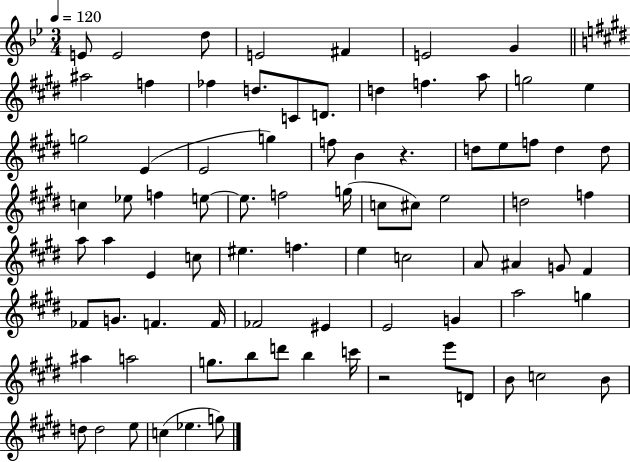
{
  \clef treble
  \numericTimeSignature
  \time 3/4
  \key bes \major
  \tempo 4 = 120
  e'8 e'2 d''8 | e'2 fis'4 | e'2 g'4 | \bar "||" \break \key e \major ais''2 f''4 | fes''4 d''8. c'8 d'8. | d''4 f''4. a''8 | g''2 e''4 | \break g''2 e'4( | e'2 g''4) | f''8 b'4 r4. | d''8 e''8 f''8 d''4 d''8 | \break c''4 ees''8 f''4 e''8~ | e''8. f''2 g''16( | c''8 cis''8) e''2 | d''2 f''4 | \break a''8 a''4 e'4 c''8 | eis''4. f''4. | e''4 c''2 | a'8 ais'4 g'8 fis'4 | \break fes'8 g'8. f'4. f'16 | fes'2 eis'4 | e'2 g'4 | a''2 g''4 | \break ais''4 a''2 | g''8. b''8 d'''8 b''4 c'''16 | r2 e'''8 d'8 | b'8 c''2 b'8 | \break d''8 d''2 e''8 | c''4( ees''4. g''8) | \bar "|."
}